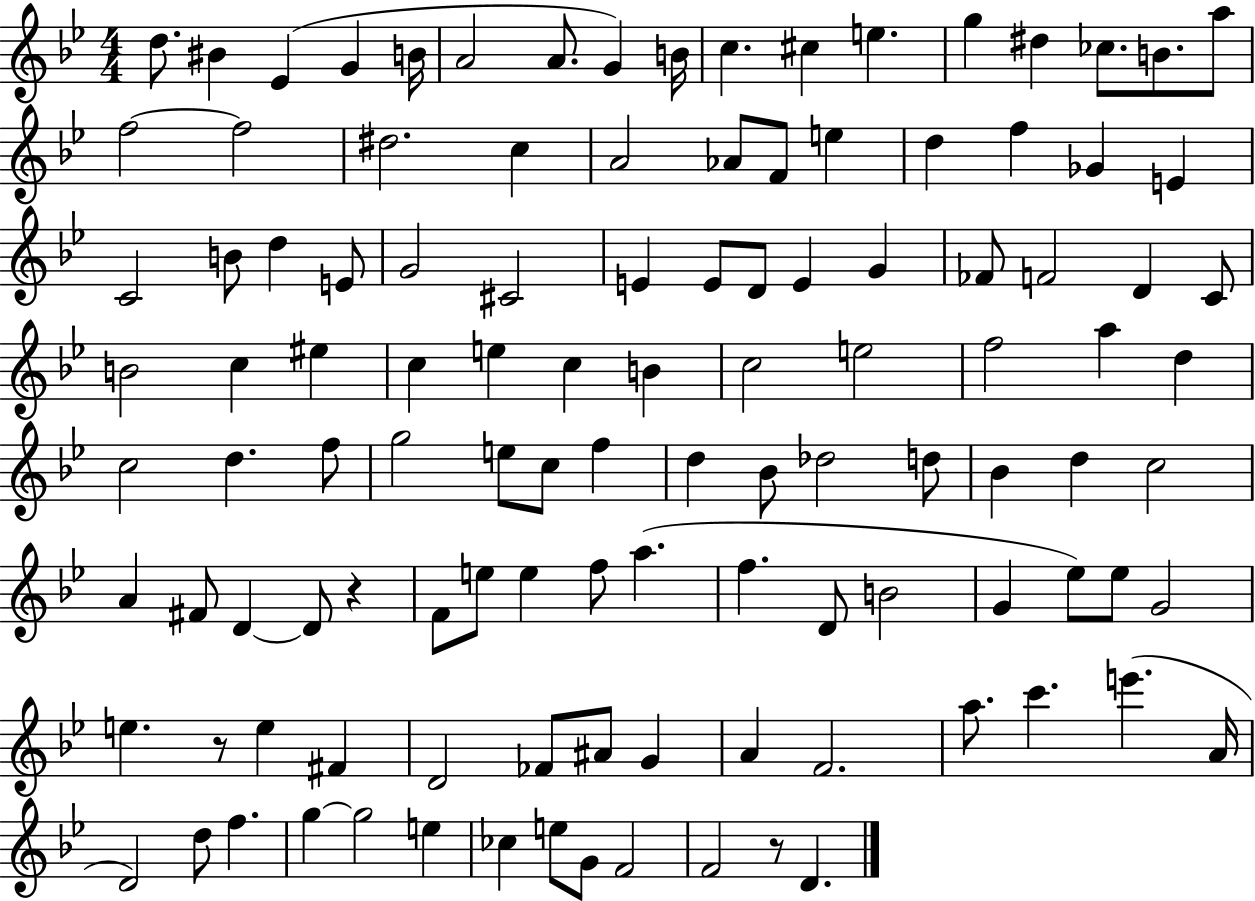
{
  \clef treble
  \numericTimeSignature
  \time 4/4
  \key bes \major
  d''8. bis'4 ees'4( g'4 b'16 | a'2 a'8. g'4) b'16 | c''4. cis''4 e''4. | g''4 dis''4 ces''8. b'8. a''8 | \break f''2~ f''2 | dis''2. c''4 | a'2 aes'8 f'8 e''4 | d''4 f''4 ges'4 e'4 | \break c'2 b'8 d''4 e'8 | g'2 cis'2 | e'4 e'8 d'8 e'4 g'4 | fes'8 f'2 d'4 c'8 | \break b'2 c''4 eis''4 | c''4 e''4 c''4 b'4 | c''2 e''2 | f''2 a''4 d''4 | \break c''2 d''4. f''8 | g''2 e''8 c''8 f''4 | d''4 bes'8 des''2 d''8 | bes'4 d''4 c''2 | \break a'4 fis'8 d'4~ d'8 r4 | f'8 e''8 e''4 f''8 a''4.( | f''4. d'8 b'2 | g'4 ees''8) ees''8 g'2 | \break e''4. r8 e''4 fis'4 | d'2 fes'8 ais'8 g'4 | a'4 f'2. | a''8. c'''4. e'''4.( a'16 | \break d'2) d''8 f''4. | g''4~ g''2 e''4 | ces''4 e''8 g'8 f'2 | f'2 r8 d'4. | \break \bar "|."
}